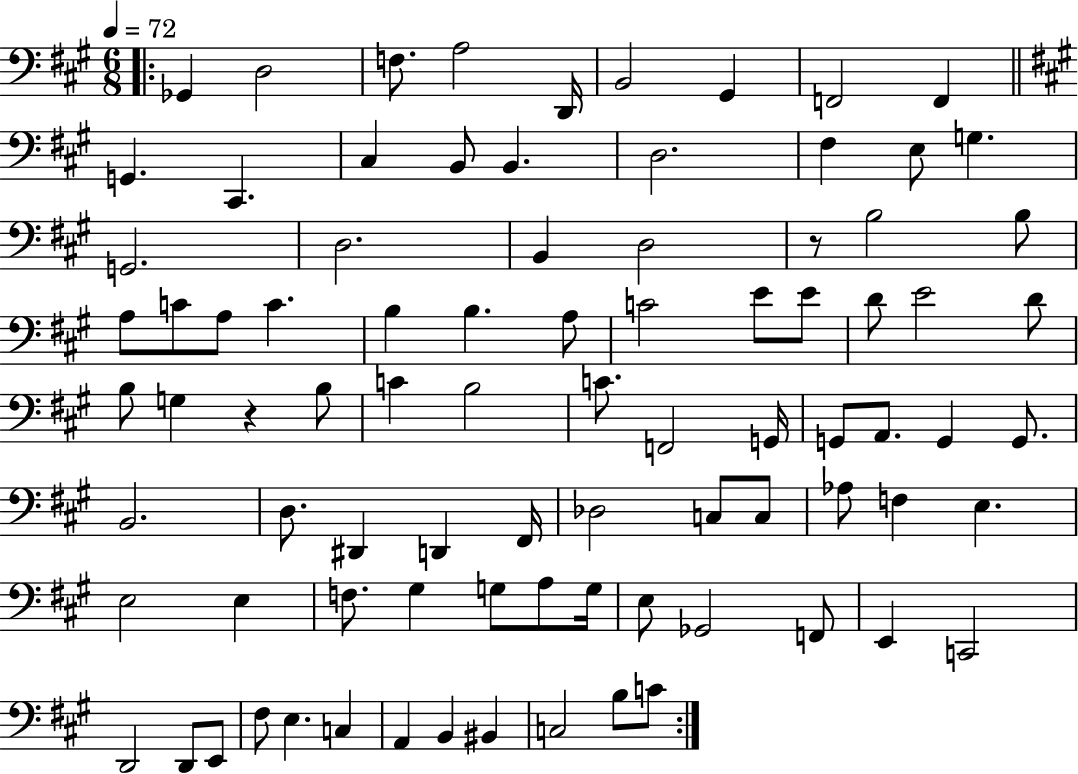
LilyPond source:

{
  \clef bass
  \numericTimeSignature
  \time 6/8
  \key a \major
  \tempo 4 = 72
  \repeat volta 2 { \bar ".|:" ges,4 d2 | f8. a2 d,16 | b,2 gis,4 | f,2 f,4 | \break \bar "||" \break \key a \major g,4. cis,4. | cis4 b,8 b,4. | d2. | fis4 e8 g4. | \break g,2. | d2. | b,4 d2 | r8 b2 b8 | \break a8 c'8 a8 c'4. | b4 b4. a8 | c'2 e'8 e'8 | d'8 e'2 d'8 | \break b8 g4 r4 b8 | c'4 b2 | c'8. f,2 g,16 | g,8 a,8. g,4 g,8. | \break b,2. | d8. dis,4 d,4 fis,16 | des2 c8 c8 | aes8 f4 e4. | \break e2 e4 | f8. gis4 g8 a8 g16 | e8 ges,2 f,8 | e,4 c,2 | \break d,2 d,8 e,8 | fis8 e4. c4 | a,4 b,4 bis,4 | c2 b8 c'8 | \break }
}